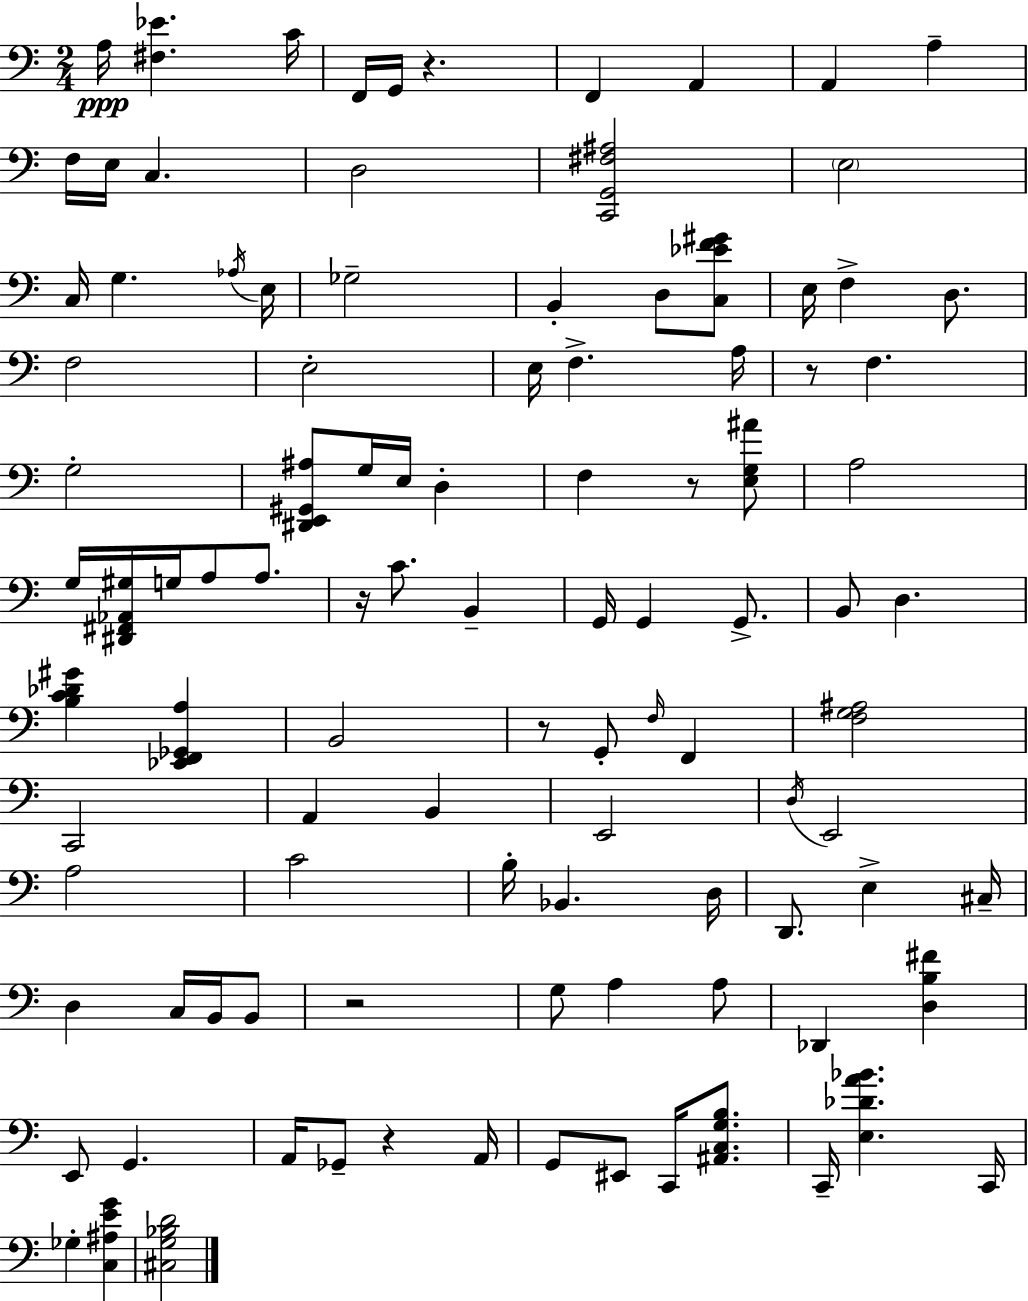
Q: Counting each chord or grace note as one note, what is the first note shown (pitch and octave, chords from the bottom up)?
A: A3